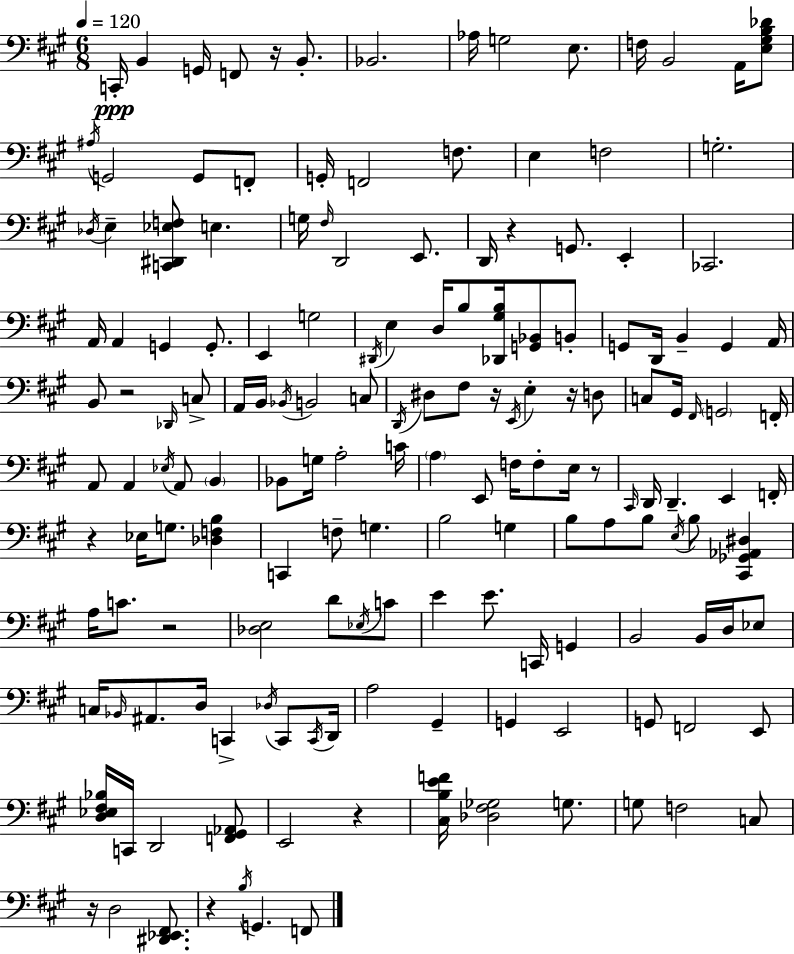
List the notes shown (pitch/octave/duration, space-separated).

C2/s B2/q G2/s F2/e R/s B2/e. Bb2/h. Ab3/s G3/h E3/e. F3/s B2/h A2/s [E3,G#3,B3,Db4]/e {A#3/s} G2/h G2/e F2/e G2/s F2/h F3/e. E3/q F3/h G3/h. {Db3/s} E3/q [C2,D#2,Eb3,F3]/e E3/q. G3/s {F#3/s} D2/h E2/e. D2/s R/q G2/e. E2/q Cb2/h. A2/s A2/q G2/q G2/e. E2/q G3/h {D#2/s} E3/q D3/s B3/e [Db2,G#3,B3]/s [G2,Bb2]/e B2/e G2/e D2/s B2/q G2/q A2/s B2/e R/h {Db2/s} C3/e A2/s B2/s {Bb2/s} B2/h C3/e {D2/s} D#3/e F#3/e R/s {E2/s} E3/q R/s D3/e C3/e G#2/s {F#2/s} G2/h F2/s A2/e A2/q {Eb3/s} A2/e B2/q Bb2/e G3/s A3/h C4/s A3/q E2/e F3/s F3/e E3/s R/e {C#2/s} D2/s D2/q. E2/q F2/s R/q Eb3/s G3/e. [Db3,F3,B3]/q C2/q F3/e G3/q. B3/h G3/q B3/e A3/e B3/e {E3/s} B3/e [C#2,Gb2,Ab2,D#3]/q A3/s C4/e. R/h [Db3,E3]/h D4/e {Eb3/s} C4/e E4/q E4/e. C2/s G2/q B2/h B2/s D3/s Eb3/e C3/s {Bb2/s} A#2/e. D3/s C2/q {Db3/s} C2/e {C2/s} D2/s A3/h G#2/q G2/q E2/h G2/e F2/h E2/e [D3,Eb3,F#3,Bb3]/s C2/s D2/h [F2,G#2,Ab2]/e E2/h R/q [C#3,B3,E4,F4]/s [Db3,F#3,Gb3]/h G3/e. G3/e F3/h C3/e R/s D3/h [D#2,Eb2,F#2]/e. R/q {B3/s} G2/q. F2/e